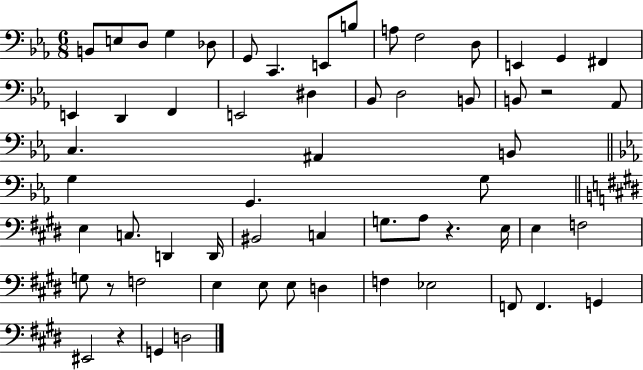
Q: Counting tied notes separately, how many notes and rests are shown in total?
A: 60